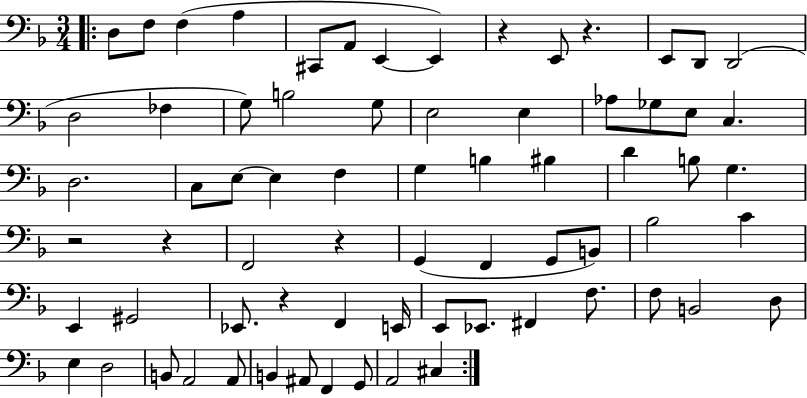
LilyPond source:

{
  \clef bass
  \numericTimeSignature
  \time 3/4
  \key f \major
  \repeat volta 2 { \bar ".|:" d8 f8 f4( a4 | cis,8 a,8 e,4~ e,4) | r4 e,8 r4. | e,8 d,8 d,2( | \break d2 fes4 | g8) b2 g8 | e2 e4 | aes8 ges8 e8 c4. | \break d2. | c8 e8~ e4 f4 | g4 b4 bis4 | d'4 b8 g4. | \break r2 r4 | f,2 r4 | g,4( f,4 g,8 b,8) | bes2 c'4 | \break e,4 gis,2 | ees,8. r4 f,4 e,16 | e,8 ees,8. fis,4 f8. | f8 b,2 d8 | \break e4 d2 | b,8 a,2 a,8 | b,4 ais,8 f,4 g,8 | a,2 cis4 | \break }
}